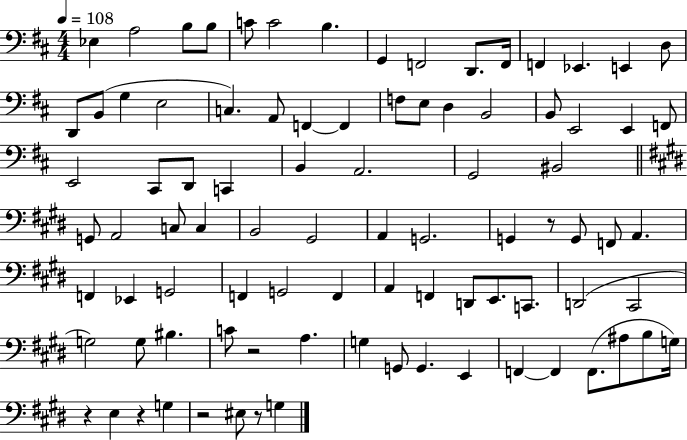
Eb3/q A3/h B3/e B3/e C4/e C4/h B3/q. G2/q F2/h D2/e. F2/s F2/q Eb2/q. E2/q D3/e D2/e B2/e G3/q E3/h C3/q. A2/e F2/q F2/q F3/e E3/e D3/q B2/h B2/e E2/h E2/q F2/e E2/h C#2/e D2/e C2/q B2/q A2/h. G2/h B#2/h G2/e A2/h C3/e C3/q B2/h G#2/h A2/q G2/h. G2/q R/e G2/e F2/e A2/q. F2/q Eb2/q G2/h F2/q G2/h F2/q A2/q F2/q D2/e E2/e. C2/e. D2/h C#2/h G3/h G3/e B#3/q. C4/e R/h A3/q. G3/q G2/e G2/q. E2/q F2/q F2/q F2/e. A#3/e B3/e G3/s R/q E3/q R/q G3/q R/h E#3/e R/e G3/q